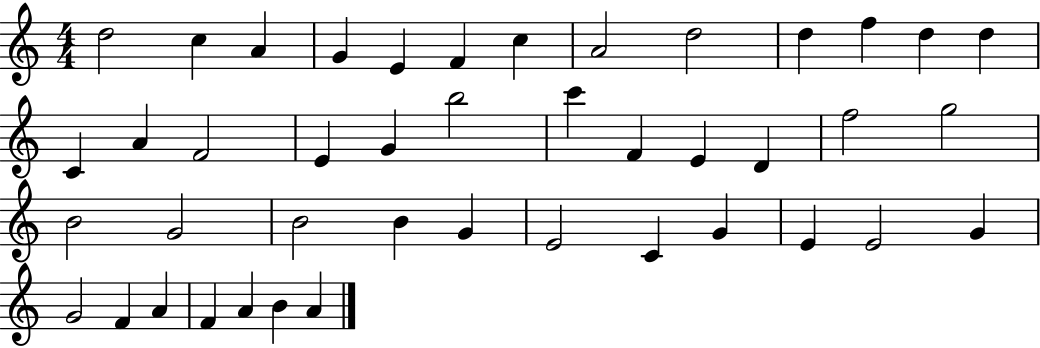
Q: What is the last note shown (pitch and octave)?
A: A4